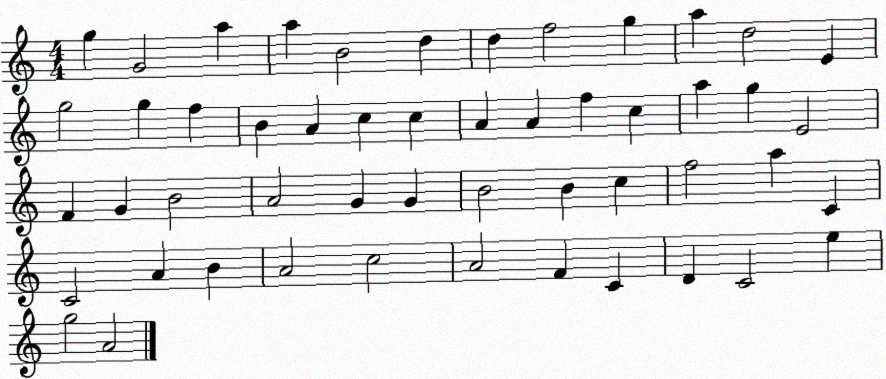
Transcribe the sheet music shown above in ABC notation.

X:1
T:
M:4/4
L:1/8
K:C
g2 G4 a2 | a2 B4 d2 | d2 f4 g2 | a2 d4 E2 |
g4 g2 f2 | B2 A2 c2 c2 | A2 A2 f2 c2 | a2 g2 E4 |
F2 G2 B4 | A4 G2 G2 | B4 B2 c2 | f4 a2 C2 |
C4 A2 B2 | A4 c4 | A4 F2 C2 | D2 C4 e2 |
g4 A4 |]